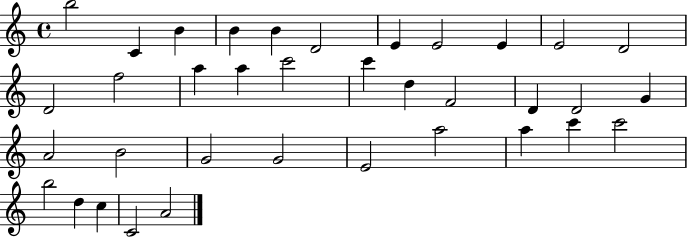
X:1
T:
M:C
L:1/8
K:C
b4 C2 B2 | B2 B2 D4 | E2 E4 E2 | E4 D4 |
D4 f4 | a2 a2 c'4 | c'2 d2 F4 | D2 D4 G2 |
A4 B4 | G4 G4 | E4 a4 | a2 c'2 c'4 |
b4 d2 c2 | C4 A4 |]